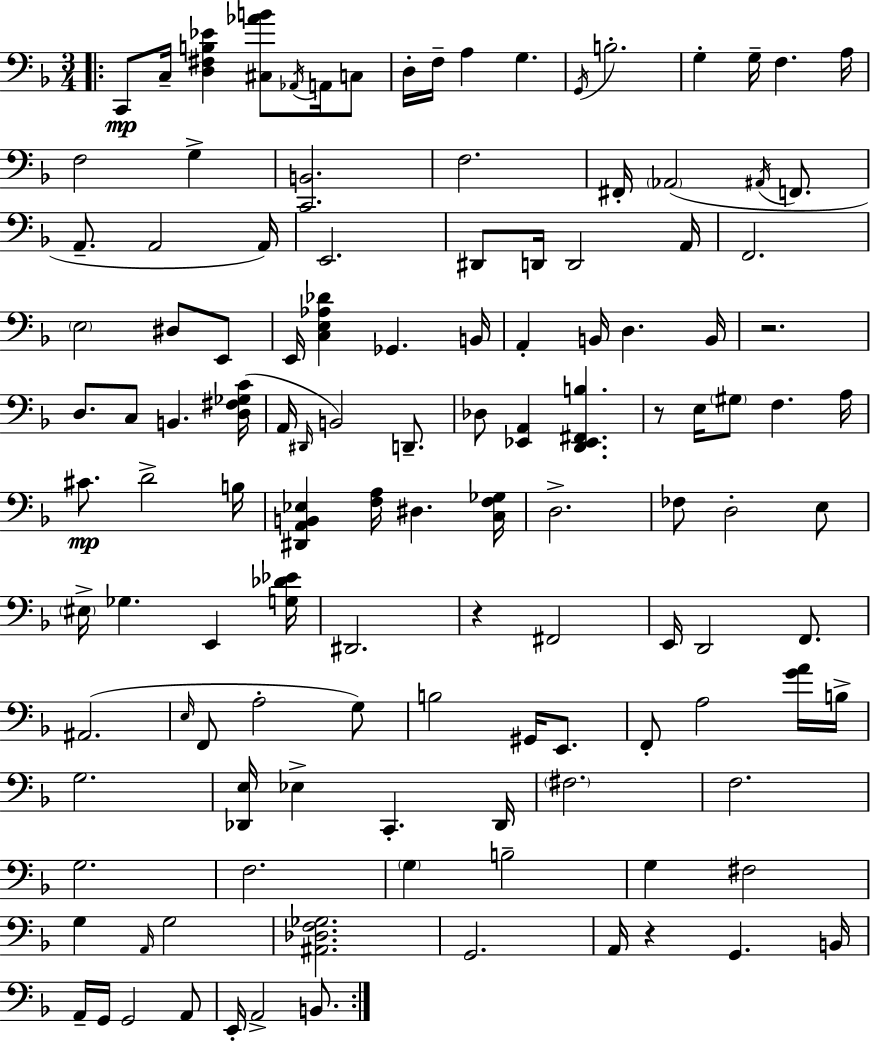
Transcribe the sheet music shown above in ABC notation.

X:1
T:
M:3/4
L:1/8
K:Dm clef=bass
|: !mp!C,, !tenuto!C,/2 [D,^F,=B,_E]2 [^C,_A=B] {/_A,,/2} =A,,/2 =C, | .D,/2 !tenuto!F,/2 A,2 G,3 | {/G,,/2} .=B,6 | .G,2 !tenuto!G,/2 F,3 A,/2 |
F,4 !accent!G,2 | [C,,=B,,]6 | F,6 | .^F,,/2 (_A,,4 {/^A,,/2} =F,,3/2 |
!tenuto!A,,3/2 A,,4 A,,/2) | E,,6 | ^D,, =D,,/2 =D,,4 A,,/2 | F,,6 |
E,4 ^D, E,, | E,,/2 [C,E,_A,_D]2 _G,,3 =B,,/2 | .A,,2 =B,,/2 D,3 =B,,/2 | z6 |
D,3/2 C, =B,,3 ([D,^F,_G,C]/2 | A,,/2 {^D,,/2} =B,,4) !tenuto!=D,,3/2 | _D, [_E,,A,,]2 [=D,,_E,,^F,,=B,]3 | z E,/2 ^G, F,3 A,/2 |
!mp!^C3/2 !accent!D4 =B,/2 | [^D,,A,,=B,,_E,]2 [F,A,]/2 ^D,3 [C,F,_G,]/2 | !accent!D,6 | _F, .D,4 E, |
!accent!^E,/2 _G,3 =E,,2 [=G,_D_E]/2 | ^D,,6 | z2 ^F,,4 | E,,/2 D,,4 F,,3/2 |
(^A,,6 | {E,/2} F,, .A,4 G,) | =B,4 ^G,,/2 E,,3/2 | .F,, A,4 [GA]/2 !accent!=B,/2 |
G,6 | [_D,,E,]/2 !accent!_E,2 .C,,3 _D,,/2 | ^F,6 | F,6 |
G,6 | F,6 | G,2 !tenuto!=B,4 | G,2 ^F,4 |
G,2 {A,,/2} G,4 | [^A,,_D,F,_G,]6 | G,,6 | A,,/2 z2 G,,3 =B,,/2 |
!tenuto!A,,/2 G,,/2 G,,4 A,, | .E,,/2 !accent!A,,4 =B,,3/2 :|